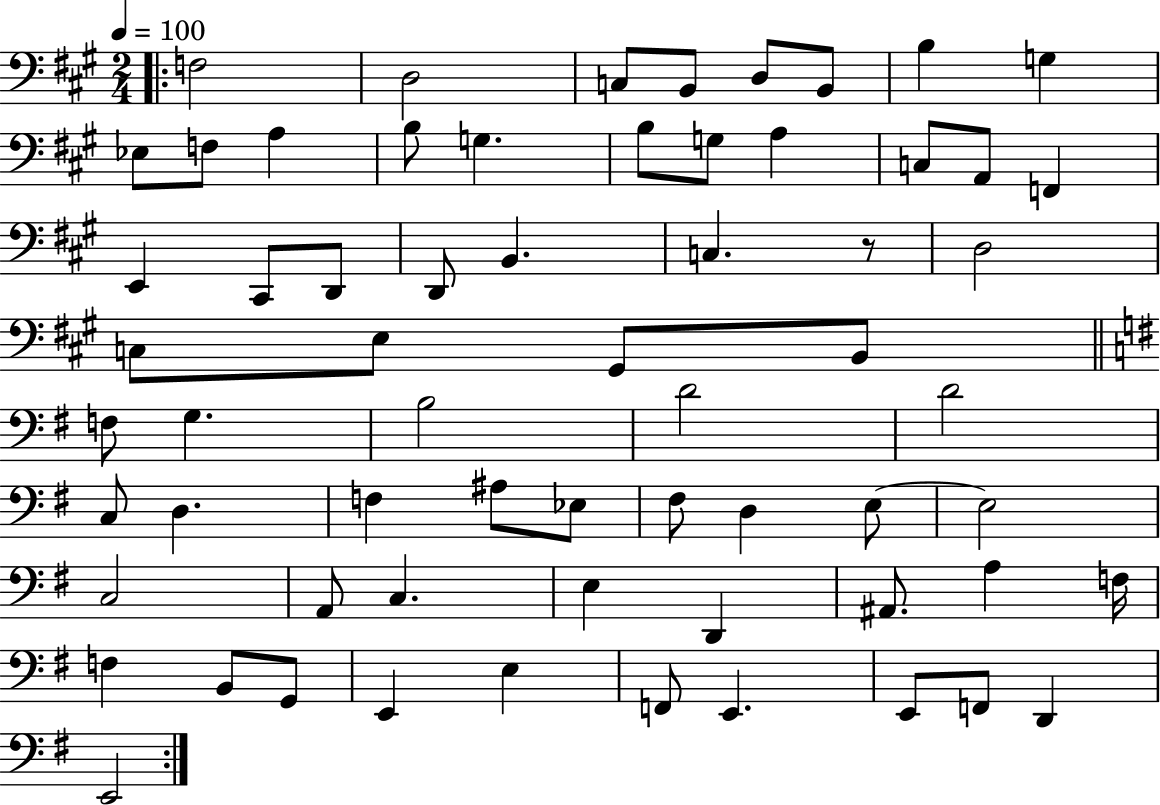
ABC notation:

X:1
T:
M:2/4
L:1/8
Q:1/4=100
K:A clef=bass
|: =F,4 | D,4 | =C, B,, D, B,, | B,2 =G,2 |
_E, =F, A,2 | B, =G,3 | B, =G, A,2 | =C, A,, =F,,2 |
E,,2 C,, D,, | D,, B,,3 | =C,3 z | D,4 |
=C, E, G,, B,, ||
K:Em clef=bass
=F, G,3 | B,4 | D4 | D4 |
C, D,3 | =F,2 ^A, _E, | F, D,2 E,- | E,4 |
C,4 | A,, C,3 | E,2 D,,2 | ^A,,3/2 =A,2 =F,/2 |
=F,2 B,, G,, | E,,2 E,2 | =F,, E,,3 | E,, =F,, D,,2 |
E,,4 :|